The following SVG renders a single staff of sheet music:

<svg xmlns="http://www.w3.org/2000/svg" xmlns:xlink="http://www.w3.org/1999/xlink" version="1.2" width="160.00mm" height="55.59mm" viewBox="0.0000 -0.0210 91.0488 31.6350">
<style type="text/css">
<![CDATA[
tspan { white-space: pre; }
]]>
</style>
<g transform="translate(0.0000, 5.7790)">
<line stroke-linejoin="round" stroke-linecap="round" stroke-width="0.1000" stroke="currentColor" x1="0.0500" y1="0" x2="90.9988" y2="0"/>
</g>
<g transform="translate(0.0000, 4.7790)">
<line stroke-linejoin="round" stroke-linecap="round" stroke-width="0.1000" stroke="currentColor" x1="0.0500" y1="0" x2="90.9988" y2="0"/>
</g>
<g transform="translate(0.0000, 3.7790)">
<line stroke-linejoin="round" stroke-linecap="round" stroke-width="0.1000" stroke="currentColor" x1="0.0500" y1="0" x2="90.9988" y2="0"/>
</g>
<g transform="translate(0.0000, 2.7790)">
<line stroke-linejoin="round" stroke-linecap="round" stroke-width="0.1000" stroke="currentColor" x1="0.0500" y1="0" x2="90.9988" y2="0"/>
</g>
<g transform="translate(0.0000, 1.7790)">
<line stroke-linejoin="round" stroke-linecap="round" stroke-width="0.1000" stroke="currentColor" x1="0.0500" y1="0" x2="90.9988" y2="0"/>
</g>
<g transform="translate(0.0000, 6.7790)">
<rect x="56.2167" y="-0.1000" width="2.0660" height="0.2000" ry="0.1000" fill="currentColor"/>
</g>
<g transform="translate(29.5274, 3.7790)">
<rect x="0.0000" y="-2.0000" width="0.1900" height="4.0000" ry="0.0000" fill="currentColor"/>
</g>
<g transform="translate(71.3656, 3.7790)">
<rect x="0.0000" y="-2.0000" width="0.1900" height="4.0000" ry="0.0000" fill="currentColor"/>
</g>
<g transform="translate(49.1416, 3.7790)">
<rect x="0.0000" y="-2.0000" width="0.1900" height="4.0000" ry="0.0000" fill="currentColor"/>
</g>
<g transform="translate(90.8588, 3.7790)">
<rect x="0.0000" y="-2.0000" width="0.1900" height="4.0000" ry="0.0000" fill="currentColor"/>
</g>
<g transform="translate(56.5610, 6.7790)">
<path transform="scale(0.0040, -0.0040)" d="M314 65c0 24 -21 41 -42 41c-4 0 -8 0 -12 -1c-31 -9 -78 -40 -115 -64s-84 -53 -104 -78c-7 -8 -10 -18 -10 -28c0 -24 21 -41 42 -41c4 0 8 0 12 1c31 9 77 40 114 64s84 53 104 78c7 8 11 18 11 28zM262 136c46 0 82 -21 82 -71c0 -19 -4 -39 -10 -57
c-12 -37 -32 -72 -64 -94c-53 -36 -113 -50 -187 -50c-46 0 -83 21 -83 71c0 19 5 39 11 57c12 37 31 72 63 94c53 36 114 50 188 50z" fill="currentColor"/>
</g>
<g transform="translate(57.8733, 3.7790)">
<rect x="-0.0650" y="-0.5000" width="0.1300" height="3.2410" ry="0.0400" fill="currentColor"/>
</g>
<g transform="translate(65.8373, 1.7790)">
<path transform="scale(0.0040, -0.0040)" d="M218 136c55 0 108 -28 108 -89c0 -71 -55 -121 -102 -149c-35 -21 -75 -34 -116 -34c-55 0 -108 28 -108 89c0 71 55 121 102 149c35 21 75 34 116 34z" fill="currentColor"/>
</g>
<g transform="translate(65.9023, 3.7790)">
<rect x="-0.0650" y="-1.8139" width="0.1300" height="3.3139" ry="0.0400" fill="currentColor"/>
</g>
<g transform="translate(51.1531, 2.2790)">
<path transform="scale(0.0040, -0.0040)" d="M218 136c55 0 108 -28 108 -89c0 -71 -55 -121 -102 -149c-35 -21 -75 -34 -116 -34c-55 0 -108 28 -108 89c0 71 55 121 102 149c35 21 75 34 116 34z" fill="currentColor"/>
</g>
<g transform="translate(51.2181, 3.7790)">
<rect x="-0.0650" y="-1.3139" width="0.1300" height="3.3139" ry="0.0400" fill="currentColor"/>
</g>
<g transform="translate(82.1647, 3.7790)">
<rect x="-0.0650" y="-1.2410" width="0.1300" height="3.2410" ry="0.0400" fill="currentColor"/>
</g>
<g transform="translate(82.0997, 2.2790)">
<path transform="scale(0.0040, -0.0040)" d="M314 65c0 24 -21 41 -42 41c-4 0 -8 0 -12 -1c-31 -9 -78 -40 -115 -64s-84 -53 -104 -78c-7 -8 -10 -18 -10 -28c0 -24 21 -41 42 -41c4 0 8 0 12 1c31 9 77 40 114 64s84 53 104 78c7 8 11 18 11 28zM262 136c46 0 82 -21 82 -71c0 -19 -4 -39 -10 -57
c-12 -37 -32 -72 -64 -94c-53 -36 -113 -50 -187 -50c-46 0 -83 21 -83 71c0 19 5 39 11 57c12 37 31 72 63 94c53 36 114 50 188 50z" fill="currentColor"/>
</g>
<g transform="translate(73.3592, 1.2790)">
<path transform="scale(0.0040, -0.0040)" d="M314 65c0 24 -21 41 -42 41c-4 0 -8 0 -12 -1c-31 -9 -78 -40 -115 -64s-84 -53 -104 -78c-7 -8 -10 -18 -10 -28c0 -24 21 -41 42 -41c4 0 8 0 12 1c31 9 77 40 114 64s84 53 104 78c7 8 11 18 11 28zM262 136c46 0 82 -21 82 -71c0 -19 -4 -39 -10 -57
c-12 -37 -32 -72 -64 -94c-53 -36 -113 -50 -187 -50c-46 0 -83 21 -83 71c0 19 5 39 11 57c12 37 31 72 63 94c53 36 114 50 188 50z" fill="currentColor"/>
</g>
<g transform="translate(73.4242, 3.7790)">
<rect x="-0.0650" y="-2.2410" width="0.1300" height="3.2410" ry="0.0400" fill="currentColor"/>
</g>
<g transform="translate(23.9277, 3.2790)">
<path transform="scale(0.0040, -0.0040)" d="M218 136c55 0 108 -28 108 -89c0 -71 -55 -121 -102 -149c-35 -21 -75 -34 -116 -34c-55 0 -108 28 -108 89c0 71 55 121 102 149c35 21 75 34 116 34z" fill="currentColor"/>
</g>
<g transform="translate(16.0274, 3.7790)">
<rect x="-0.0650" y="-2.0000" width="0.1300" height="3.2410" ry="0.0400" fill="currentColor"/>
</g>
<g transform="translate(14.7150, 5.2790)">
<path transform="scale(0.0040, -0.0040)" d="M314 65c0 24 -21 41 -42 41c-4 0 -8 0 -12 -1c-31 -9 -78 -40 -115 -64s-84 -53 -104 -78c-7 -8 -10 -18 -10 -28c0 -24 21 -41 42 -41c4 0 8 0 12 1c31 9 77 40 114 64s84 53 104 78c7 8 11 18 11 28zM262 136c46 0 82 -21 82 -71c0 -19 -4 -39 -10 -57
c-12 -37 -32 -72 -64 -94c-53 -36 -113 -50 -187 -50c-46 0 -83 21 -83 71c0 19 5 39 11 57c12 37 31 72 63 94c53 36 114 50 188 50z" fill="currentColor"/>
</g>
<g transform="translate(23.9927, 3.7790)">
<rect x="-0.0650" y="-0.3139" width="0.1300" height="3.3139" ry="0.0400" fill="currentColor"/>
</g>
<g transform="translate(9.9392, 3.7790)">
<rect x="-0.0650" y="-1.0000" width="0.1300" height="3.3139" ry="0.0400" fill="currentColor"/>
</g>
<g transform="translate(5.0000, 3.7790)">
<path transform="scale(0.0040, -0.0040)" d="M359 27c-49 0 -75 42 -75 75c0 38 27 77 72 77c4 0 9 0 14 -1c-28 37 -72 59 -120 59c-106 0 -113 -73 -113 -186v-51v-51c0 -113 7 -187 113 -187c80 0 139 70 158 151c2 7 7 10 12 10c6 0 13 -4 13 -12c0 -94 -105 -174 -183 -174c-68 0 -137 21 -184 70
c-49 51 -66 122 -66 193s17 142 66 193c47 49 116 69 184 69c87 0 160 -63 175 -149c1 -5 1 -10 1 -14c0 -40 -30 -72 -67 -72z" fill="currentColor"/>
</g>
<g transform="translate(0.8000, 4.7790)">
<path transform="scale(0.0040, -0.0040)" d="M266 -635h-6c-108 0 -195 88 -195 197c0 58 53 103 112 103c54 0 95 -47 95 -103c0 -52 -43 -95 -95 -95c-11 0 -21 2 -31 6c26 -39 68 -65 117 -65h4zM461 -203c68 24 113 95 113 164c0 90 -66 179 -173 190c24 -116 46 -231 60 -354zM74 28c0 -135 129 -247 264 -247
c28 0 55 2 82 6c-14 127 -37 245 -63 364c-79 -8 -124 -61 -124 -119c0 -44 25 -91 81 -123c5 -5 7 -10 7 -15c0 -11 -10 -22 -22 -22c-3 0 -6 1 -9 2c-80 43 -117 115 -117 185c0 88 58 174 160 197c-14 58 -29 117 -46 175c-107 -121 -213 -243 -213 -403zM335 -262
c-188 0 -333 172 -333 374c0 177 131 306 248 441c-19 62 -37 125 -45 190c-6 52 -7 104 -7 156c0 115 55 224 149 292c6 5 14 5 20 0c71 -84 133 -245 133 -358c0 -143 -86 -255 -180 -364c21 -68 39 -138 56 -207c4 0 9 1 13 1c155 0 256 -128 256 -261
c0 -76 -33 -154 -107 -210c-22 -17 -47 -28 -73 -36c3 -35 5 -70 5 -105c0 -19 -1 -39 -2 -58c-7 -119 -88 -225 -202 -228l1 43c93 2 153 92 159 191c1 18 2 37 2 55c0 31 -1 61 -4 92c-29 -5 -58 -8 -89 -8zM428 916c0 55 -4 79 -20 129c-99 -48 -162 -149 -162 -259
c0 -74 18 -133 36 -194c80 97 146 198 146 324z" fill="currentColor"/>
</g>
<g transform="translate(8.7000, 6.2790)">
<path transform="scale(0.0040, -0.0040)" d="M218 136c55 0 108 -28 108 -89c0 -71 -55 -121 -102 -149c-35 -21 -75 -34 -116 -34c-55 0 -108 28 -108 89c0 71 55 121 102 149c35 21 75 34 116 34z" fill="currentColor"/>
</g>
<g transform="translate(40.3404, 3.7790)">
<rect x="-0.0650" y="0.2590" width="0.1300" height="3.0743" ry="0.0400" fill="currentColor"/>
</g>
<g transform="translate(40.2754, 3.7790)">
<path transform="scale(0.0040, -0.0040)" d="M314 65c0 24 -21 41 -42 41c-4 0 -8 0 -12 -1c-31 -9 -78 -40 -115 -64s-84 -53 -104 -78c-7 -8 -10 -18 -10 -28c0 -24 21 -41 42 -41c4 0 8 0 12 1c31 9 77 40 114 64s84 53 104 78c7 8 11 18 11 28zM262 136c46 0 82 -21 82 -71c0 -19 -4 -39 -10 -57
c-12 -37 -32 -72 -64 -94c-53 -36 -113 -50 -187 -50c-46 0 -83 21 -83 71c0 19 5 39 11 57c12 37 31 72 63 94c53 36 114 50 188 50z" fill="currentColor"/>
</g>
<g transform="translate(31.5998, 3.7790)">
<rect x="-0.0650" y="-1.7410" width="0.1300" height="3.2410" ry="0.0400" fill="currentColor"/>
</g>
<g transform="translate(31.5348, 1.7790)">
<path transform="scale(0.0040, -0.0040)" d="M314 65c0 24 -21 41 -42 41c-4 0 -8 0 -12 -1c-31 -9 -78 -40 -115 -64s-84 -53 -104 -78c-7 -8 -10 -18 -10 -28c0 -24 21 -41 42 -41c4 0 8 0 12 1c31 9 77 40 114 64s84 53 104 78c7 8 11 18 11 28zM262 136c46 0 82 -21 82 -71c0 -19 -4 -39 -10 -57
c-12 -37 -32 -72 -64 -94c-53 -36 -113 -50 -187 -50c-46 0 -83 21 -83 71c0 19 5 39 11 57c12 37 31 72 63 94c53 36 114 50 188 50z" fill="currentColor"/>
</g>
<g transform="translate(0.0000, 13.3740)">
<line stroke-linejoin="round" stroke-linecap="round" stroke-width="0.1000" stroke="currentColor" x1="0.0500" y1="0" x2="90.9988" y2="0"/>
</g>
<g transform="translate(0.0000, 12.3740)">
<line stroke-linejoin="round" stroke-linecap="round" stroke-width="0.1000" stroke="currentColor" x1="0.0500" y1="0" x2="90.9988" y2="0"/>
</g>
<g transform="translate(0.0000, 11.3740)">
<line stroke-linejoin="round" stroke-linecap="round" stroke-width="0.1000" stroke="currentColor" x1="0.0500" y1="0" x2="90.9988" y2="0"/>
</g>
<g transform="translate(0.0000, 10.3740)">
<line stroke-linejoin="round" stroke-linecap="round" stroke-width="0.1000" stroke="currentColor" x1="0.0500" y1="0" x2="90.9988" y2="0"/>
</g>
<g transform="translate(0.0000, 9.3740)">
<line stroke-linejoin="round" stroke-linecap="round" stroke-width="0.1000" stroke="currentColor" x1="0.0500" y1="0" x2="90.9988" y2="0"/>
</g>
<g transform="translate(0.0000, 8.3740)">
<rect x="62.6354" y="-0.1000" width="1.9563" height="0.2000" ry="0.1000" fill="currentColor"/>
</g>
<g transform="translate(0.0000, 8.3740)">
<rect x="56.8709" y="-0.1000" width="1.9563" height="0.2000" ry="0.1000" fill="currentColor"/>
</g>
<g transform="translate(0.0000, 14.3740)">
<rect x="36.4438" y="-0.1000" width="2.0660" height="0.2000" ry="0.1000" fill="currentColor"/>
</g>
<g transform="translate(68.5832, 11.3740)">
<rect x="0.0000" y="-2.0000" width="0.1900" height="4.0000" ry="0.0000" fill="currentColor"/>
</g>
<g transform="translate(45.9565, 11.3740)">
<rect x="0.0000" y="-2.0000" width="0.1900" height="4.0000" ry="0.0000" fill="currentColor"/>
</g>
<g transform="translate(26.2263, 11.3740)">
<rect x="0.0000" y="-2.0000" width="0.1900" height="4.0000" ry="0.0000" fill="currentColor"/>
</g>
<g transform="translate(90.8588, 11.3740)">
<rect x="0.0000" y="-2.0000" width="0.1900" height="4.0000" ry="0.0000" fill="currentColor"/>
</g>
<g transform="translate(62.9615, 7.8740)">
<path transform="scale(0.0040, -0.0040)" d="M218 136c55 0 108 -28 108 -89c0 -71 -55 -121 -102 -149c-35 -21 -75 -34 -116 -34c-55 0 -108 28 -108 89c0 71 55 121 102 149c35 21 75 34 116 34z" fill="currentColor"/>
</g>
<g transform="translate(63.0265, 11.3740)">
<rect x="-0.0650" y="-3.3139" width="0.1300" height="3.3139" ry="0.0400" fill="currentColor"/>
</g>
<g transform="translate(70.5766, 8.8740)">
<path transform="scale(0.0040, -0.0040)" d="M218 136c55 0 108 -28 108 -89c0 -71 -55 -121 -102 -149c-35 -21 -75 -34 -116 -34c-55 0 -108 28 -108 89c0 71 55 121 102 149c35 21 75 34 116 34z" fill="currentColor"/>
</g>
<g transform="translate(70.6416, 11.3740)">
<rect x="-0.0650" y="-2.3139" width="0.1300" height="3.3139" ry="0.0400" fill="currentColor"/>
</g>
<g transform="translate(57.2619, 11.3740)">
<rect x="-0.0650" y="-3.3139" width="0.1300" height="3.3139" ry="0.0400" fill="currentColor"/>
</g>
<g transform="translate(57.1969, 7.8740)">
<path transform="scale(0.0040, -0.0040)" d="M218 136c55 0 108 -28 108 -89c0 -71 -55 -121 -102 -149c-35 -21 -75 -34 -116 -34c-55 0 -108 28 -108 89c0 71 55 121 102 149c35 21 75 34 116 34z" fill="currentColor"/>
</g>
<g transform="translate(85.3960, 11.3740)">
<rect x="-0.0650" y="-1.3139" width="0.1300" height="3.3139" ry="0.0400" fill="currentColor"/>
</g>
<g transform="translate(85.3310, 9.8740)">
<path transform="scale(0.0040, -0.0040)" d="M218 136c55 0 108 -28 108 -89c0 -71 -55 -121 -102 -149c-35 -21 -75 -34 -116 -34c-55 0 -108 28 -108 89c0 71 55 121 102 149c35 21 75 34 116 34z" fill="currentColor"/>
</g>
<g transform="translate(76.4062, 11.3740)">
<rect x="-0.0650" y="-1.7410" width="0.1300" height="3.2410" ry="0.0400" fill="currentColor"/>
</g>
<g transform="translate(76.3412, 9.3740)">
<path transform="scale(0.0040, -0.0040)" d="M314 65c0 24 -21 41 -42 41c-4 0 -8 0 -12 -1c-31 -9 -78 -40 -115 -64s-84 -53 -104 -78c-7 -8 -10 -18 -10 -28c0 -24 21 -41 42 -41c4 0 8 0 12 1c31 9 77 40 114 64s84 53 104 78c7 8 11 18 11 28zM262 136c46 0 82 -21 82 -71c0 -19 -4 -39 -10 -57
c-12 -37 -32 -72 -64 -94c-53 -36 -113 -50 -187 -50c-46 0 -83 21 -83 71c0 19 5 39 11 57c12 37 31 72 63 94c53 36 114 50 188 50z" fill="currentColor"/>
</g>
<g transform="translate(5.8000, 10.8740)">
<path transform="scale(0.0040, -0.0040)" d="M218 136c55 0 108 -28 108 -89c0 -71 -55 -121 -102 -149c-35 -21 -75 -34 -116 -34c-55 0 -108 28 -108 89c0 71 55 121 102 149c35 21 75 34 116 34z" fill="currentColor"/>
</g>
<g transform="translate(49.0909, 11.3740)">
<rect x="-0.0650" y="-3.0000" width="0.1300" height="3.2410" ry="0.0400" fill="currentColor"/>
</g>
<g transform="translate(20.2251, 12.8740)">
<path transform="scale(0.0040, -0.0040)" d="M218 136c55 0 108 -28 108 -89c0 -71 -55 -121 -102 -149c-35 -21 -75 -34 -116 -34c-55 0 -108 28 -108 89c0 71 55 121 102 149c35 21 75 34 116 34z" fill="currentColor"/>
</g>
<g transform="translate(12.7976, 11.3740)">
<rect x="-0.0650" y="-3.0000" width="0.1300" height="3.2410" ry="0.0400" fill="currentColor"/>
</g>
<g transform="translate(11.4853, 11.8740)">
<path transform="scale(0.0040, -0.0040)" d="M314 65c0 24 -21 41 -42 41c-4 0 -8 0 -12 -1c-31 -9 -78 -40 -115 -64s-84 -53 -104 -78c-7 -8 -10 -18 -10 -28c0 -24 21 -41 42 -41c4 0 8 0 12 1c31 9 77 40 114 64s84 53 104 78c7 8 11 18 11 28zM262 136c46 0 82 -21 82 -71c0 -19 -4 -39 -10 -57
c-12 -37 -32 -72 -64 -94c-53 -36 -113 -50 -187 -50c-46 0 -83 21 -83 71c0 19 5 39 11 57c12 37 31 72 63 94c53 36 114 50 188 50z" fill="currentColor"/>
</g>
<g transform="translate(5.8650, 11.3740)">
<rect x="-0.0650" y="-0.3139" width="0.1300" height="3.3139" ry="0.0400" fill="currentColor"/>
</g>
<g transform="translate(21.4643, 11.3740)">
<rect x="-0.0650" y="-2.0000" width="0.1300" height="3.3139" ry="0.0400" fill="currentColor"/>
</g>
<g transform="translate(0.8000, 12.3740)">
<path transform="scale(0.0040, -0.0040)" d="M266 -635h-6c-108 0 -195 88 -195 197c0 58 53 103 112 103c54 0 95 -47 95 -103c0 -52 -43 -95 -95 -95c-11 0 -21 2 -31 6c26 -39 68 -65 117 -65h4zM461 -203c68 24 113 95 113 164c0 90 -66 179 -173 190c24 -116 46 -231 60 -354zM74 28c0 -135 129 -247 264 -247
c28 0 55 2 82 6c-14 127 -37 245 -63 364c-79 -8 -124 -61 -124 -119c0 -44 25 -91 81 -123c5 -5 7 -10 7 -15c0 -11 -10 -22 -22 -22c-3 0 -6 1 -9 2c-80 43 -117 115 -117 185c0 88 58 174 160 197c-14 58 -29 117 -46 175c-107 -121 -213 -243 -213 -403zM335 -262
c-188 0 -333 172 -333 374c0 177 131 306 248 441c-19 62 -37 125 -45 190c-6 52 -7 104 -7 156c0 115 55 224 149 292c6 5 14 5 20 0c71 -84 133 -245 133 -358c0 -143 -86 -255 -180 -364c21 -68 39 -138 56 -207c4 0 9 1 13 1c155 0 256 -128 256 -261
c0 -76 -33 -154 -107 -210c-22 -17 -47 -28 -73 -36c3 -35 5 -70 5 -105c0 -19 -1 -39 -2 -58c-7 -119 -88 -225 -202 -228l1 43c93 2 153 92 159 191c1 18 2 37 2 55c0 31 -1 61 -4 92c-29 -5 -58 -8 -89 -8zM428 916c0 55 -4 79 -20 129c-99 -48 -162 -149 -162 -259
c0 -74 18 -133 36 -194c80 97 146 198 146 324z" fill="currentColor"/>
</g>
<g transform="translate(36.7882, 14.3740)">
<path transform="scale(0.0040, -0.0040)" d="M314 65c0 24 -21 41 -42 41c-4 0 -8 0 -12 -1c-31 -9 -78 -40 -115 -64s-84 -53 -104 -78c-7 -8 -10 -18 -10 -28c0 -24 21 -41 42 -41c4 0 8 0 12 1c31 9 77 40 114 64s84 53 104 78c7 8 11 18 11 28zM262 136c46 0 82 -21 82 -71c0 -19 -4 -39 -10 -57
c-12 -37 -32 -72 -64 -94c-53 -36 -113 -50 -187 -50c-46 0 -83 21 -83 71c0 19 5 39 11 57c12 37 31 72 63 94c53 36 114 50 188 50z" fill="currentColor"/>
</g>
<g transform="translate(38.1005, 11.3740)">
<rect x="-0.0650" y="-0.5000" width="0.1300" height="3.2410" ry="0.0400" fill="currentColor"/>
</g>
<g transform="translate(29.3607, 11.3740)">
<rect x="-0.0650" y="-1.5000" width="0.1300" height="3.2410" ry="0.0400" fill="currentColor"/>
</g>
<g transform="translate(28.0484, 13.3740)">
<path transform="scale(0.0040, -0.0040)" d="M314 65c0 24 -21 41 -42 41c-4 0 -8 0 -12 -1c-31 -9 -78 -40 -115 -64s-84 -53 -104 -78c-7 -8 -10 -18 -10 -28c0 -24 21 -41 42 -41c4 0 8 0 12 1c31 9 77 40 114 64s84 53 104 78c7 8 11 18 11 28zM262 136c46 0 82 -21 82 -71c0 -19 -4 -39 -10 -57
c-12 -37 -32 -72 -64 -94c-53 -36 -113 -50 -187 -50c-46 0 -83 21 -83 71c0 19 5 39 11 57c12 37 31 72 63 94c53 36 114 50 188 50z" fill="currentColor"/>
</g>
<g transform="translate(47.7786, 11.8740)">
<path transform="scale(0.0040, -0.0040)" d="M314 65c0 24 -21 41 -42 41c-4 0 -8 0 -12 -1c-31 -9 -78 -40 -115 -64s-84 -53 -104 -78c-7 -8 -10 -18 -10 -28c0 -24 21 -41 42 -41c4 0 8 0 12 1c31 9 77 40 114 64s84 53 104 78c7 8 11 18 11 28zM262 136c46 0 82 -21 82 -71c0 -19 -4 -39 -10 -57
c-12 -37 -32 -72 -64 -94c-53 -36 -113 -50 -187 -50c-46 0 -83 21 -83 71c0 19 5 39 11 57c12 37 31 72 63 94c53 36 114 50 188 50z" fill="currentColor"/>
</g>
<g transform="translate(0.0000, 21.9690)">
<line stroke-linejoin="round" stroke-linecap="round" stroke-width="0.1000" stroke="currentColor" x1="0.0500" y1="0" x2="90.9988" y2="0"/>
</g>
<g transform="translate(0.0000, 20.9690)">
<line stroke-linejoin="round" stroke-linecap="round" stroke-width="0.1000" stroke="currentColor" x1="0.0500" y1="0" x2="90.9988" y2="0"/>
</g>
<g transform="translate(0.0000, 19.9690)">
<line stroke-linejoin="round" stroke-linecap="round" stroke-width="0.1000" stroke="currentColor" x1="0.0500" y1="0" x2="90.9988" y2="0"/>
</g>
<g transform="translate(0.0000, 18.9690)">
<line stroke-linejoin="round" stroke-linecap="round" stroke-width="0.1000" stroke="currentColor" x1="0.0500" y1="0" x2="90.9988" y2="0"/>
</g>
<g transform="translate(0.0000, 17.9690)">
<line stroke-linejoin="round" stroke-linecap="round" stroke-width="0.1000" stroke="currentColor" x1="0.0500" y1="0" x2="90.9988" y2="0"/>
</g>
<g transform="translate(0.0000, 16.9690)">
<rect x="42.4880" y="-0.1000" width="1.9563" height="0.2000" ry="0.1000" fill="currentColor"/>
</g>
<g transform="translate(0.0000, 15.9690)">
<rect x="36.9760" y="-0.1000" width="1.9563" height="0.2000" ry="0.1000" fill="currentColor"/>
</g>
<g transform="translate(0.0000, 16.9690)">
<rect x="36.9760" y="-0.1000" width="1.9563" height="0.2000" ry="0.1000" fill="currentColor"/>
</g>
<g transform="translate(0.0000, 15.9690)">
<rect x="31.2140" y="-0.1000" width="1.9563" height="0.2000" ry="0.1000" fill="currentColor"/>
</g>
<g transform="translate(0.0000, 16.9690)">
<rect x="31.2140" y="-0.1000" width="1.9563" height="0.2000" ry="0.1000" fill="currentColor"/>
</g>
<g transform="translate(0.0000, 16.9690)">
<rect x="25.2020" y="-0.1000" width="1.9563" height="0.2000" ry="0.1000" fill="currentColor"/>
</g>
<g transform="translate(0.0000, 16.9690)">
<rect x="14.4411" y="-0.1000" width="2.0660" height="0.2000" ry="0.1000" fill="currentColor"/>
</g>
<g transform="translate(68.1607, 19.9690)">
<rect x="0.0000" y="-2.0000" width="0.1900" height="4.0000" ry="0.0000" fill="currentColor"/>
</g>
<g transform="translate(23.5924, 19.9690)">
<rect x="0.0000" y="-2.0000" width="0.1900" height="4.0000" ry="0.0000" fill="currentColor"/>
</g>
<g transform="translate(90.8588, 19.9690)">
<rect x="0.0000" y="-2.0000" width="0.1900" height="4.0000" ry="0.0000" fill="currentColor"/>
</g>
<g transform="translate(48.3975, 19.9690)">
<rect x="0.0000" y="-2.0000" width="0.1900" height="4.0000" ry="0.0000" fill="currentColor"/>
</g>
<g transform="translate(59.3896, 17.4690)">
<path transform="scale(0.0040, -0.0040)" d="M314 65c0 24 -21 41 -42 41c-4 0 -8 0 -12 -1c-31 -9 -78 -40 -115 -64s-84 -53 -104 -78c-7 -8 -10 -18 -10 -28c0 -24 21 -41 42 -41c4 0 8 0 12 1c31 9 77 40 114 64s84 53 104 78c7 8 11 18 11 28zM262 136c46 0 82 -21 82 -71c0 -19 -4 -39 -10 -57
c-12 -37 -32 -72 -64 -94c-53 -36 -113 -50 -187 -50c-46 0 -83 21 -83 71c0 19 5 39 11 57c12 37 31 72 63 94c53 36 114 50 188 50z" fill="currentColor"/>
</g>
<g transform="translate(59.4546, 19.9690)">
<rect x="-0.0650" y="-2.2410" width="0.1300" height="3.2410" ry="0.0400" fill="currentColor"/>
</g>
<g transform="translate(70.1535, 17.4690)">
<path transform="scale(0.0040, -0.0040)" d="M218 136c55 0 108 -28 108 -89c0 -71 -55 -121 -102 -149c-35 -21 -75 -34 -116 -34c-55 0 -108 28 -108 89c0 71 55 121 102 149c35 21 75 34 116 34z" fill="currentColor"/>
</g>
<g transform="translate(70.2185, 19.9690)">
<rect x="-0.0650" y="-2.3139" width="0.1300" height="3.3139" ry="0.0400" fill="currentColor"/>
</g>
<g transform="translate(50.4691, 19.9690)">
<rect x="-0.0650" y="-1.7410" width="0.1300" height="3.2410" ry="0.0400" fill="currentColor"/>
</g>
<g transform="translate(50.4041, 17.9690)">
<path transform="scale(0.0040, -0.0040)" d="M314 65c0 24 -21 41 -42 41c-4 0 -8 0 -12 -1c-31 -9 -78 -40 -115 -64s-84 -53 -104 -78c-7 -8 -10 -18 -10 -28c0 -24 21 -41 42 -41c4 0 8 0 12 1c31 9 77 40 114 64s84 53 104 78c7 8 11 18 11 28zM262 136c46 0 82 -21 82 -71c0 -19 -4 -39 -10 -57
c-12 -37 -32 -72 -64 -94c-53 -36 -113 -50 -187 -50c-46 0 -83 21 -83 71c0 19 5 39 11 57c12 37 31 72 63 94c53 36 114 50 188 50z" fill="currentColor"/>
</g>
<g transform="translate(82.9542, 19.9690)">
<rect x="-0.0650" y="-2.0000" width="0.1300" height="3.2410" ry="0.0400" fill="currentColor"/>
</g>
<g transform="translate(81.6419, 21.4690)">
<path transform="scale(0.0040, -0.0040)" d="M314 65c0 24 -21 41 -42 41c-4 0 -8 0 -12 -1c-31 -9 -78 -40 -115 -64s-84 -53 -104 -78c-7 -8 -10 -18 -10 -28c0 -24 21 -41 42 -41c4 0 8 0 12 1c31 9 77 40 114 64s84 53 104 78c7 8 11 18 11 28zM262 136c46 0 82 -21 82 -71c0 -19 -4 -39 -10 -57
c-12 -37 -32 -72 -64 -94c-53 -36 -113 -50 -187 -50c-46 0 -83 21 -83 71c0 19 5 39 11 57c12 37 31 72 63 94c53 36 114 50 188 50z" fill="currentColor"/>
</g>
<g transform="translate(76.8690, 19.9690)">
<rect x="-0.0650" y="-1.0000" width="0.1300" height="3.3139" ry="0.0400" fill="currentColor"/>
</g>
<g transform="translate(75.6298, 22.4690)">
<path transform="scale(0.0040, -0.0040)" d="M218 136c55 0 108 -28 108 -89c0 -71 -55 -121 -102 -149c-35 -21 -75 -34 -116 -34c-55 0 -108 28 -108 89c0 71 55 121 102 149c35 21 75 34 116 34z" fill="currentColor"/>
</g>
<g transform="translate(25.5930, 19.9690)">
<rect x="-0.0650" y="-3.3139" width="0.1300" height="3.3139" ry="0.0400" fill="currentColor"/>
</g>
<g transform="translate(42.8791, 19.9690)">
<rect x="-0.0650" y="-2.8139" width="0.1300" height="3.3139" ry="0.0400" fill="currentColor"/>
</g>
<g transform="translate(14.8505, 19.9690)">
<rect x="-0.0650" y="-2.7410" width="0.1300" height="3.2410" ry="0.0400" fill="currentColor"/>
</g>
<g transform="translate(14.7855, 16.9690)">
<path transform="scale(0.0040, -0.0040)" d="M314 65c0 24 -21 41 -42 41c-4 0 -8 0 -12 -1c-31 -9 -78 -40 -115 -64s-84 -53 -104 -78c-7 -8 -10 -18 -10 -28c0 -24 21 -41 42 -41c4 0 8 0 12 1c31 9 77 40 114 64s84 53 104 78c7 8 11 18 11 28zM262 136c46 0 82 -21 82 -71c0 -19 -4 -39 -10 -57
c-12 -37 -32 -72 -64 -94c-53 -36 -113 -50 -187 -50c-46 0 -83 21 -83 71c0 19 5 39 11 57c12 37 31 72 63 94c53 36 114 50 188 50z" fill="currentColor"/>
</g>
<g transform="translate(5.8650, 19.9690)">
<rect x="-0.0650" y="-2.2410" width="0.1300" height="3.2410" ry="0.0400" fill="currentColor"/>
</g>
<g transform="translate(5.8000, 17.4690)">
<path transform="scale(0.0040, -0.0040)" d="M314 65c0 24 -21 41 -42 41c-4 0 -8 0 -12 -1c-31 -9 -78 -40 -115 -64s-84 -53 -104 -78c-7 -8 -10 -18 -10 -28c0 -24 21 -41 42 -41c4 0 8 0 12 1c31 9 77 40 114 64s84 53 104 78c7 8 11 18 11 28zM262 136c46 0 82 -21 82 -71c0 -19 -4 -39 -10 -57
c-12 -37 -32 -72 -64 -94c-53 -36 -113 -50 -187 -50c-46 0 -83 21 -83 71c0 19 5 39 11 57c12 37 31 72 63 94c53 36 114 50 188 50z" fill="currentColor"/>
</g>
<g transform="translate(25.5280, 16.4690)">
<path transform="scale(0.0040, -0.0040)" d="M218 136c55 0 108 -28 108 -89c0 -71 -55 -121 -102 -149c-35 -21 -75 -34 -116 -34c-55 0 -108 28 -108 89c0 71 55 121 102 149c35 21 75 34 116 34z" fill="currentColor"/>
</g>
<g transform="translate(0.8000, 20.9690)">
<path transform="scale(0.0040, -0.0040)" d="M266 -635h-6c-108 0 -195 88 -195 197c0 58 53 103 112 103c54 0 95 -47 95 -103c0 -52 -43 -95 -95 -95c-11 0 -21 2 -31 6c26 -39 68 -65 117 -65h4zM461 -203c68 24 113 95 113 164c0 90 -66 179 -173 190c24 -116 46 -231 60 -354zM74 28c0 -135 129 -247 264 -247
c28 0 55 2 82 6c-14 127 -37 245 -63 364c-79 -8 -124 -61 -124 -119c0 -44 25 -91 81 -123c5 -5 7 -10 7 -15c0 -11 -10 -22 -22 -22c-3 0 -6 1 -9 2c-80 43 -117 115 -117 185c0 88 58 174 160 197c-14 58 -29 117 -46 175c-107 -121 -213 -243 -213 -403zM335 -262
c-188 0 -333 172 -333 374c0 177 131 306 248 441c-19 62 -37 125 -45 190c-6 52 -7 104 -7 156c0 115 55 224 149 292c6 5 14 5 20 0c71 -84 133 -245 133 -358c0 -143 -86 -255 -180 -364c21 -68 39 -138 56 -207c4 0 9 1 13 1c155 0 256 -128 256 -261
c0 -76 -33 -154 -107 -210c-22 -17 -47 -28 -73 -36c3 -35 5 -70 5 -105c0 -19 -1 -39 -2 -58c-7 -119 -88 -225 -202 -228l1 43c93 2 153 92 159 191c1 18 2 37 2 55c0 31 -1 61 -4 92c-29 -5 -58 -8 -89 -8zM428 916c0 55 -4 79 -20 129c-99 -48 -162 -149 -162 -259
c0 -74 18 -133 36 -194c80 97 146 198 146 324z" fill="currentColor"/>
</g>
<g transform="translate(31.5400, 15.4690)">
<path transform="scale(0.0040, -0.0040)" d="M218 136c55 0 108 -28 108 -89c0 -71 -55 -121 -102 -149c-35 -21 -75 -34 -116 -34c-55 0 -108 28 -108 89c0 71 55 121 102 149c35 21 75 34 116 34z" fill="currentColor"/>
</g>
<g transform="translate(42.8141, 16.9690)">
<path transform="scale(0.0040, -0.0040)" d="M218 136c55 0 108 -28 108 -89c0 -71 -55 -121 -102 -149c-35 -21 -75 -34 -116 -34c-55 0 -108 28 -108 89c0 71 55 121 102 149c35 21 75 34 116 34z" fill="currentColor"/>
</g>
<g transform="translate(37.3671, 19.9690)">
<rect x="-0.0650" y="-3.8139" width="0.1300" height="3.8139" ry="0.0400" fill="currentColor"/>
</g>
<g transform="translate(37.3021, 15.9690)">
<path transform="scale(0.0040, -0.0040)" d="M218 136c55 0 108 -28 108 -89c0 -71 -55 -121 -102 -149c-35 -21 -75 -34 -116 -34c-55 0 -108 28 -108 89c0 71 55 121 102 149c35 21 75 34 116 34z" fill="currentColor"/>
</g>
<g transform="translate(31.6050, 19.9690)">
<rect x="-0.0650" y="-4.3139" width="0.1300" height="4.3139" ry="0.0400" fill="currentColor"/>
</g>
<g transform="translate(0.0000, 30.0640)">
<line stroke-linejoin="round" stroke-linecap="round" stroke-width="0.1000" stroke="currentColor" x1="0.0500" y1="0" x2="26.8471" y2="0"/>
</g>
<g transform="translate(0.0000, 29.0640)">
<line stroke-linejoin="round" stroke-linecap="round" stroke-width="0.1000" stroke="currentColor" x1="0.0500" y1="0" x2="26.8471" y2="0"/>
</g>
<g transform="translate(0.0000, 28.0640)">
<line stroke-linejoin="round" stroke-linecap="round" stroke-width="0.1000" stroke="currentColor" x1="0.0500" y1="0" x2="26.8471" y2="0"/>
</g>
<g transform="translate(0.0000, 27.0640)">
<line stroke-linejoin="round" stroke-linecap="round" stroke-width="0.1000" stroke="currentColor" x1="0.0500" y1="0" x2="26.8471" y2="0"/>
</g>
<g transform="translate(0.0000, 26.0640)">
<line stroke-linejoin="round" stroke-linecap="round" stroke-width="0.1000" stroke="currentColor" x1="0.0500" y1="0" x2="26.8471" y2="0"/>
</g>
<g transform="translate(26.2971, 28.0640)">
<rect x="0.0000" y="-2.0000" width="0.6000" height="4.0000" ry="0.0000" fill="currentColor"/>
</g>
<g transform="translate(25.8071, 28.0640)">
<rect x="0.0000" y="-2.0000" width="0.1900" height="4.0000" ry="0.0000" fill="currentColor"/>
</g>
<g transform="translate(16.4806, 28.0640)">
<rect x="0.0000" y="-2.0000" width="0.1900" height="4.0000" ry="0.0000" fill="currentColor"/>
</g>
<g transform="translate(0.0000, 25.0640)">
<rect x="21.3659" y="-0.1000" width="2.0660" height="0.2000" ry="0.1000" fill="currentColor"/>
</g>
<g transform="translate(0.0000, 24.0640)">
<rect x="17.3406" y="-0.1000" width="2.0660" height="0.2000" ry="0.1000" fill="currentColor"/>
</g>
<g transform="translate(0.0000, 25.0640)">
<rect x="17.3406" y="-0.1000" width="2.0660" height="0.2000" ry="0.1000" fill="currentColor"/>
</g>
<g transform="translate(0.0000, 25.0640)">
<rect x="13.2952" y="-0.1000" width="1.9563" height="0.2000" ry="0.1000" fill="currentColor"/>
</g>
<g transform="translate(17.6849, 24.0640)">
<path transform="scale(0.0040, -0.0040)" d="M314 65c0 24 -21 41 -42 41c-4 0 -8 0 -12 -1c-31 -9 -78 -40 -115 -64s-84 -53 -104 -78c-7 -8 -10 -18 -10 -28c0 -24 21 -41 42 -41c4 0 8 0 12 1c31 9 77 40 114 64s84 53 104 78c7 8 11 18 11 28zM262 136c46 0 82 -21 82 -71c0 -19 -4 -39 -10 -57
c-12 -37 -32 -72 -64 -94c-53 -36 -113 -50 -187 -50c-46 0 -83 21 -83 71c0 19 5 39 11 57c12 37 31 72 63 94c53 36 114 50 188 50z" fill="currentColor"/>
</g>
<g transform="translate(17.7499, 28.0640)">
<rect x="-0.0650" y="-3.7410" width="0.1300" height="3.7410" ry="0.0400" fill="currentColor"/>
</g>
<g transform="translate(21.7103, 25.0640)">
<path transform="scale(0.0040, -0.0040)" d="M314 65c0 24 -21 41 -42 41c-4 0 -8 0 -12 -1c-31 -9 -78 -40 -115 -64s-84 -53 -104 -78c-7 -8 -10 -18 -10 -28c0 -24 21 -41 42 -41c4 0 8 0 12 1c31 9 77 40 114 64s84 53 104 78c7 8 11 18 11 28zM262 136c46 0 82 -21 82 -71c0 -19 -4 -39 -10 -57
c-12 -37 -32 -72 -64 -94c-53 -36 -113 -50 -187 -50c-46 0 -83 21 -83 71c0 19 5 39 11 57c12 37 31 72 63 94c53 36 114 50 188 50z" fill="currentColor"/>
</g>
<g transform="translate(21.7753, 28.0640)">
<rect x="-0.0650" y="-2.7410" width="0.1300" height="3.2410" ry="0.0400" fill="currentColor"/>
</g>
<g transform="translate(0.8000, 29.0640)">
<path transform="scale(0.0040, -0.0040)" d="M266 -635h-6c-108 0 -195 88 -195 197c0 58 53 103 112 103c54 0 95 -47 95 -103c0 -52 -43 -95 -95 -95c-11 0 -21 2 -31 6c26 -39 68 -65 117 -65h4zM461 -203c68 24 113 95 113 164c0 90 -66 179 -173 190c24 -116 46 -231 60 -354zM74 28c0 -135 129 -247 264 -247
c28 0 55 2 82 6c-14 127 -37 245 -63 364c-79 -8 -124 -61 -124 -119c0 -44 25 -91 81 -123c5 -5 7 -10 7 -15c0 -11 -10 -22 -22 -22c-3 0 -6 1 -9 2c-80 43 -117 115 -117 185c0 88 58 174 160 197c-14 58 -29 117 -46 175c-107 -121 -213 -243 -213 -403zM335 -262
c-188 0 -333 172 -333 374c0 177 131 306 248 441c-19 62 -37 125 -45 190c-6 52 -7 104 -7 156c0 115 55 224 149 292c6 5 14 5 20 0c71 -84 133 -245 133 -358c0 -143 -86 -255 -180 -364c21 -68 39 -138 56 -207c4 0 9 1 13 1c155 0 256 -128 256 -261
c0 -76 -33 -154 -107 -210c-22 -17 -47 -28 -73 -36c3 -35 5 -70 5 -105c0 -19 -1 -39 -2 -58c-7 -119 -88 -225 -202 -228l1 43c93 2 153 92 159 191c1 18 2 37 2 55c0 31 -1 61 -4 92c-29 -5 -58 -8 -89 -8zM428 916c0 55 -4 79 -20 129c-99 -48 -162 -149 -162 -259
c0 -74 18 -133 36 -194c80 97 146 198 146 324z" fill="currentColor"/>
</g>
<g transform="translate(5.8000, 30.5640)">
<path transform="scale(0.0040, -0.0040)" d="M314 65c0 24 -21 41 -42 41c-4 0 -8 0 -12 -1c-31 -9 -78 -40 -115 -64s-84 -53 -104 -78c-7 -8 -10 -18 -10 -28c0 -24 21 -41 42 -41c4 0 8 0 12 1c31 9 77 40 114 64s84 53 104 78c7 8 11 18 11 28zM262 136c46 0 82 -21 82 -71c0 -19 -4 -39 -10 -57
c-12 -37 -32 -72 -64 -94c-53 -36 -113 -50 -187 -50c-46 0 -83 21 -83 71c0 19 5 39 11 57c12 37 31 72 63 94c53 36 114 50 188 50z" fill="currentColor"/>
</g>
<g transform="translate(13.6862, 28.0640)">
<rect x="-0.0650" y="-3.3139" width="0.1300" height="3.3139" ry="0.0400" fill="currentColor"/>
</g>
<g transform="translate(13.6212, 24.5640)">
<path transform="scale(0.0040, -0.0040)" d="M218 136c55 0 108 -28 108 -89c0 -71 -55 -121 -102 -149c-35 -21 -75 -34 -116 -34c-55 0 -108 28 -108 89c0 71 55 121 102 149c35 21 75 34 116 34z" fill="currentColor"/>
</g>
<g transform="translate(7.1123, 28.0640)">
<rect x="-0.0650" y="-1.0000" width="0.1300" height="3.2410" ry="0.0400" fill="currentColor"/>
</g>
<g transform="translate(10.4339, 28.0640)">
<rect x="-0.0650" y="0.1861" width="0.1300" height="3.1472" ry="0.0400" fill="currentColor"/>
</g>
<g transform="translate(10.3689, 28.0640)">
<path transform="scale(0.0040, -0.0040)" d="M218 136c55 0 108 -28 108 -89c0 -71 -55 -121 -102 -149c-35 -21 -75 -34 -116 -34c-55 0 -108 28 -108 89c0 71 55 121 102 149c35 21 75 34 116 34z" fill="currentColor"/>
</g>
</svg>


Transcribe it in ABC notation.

X:1
T:
M:C
L:1/8
K:C
D2 F4 c2 | f4 B4 | e2 C4 f2 | g4 e4 |
c2 A4 F2 | E4 C4 | A4 b2 b2 | g2 f4 e2 |
g4 a4 | b2 d'2 c'2 a2 | f4 g4 | g2 D2 F4 |
D4 B2 b2 | c'4 a4 |]